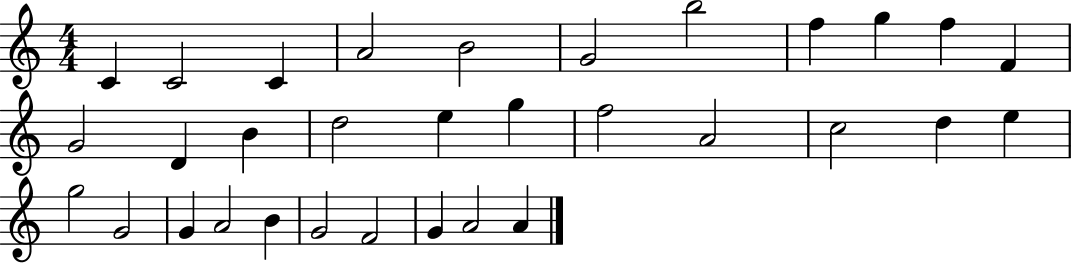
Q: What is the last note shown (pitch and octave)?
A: A4